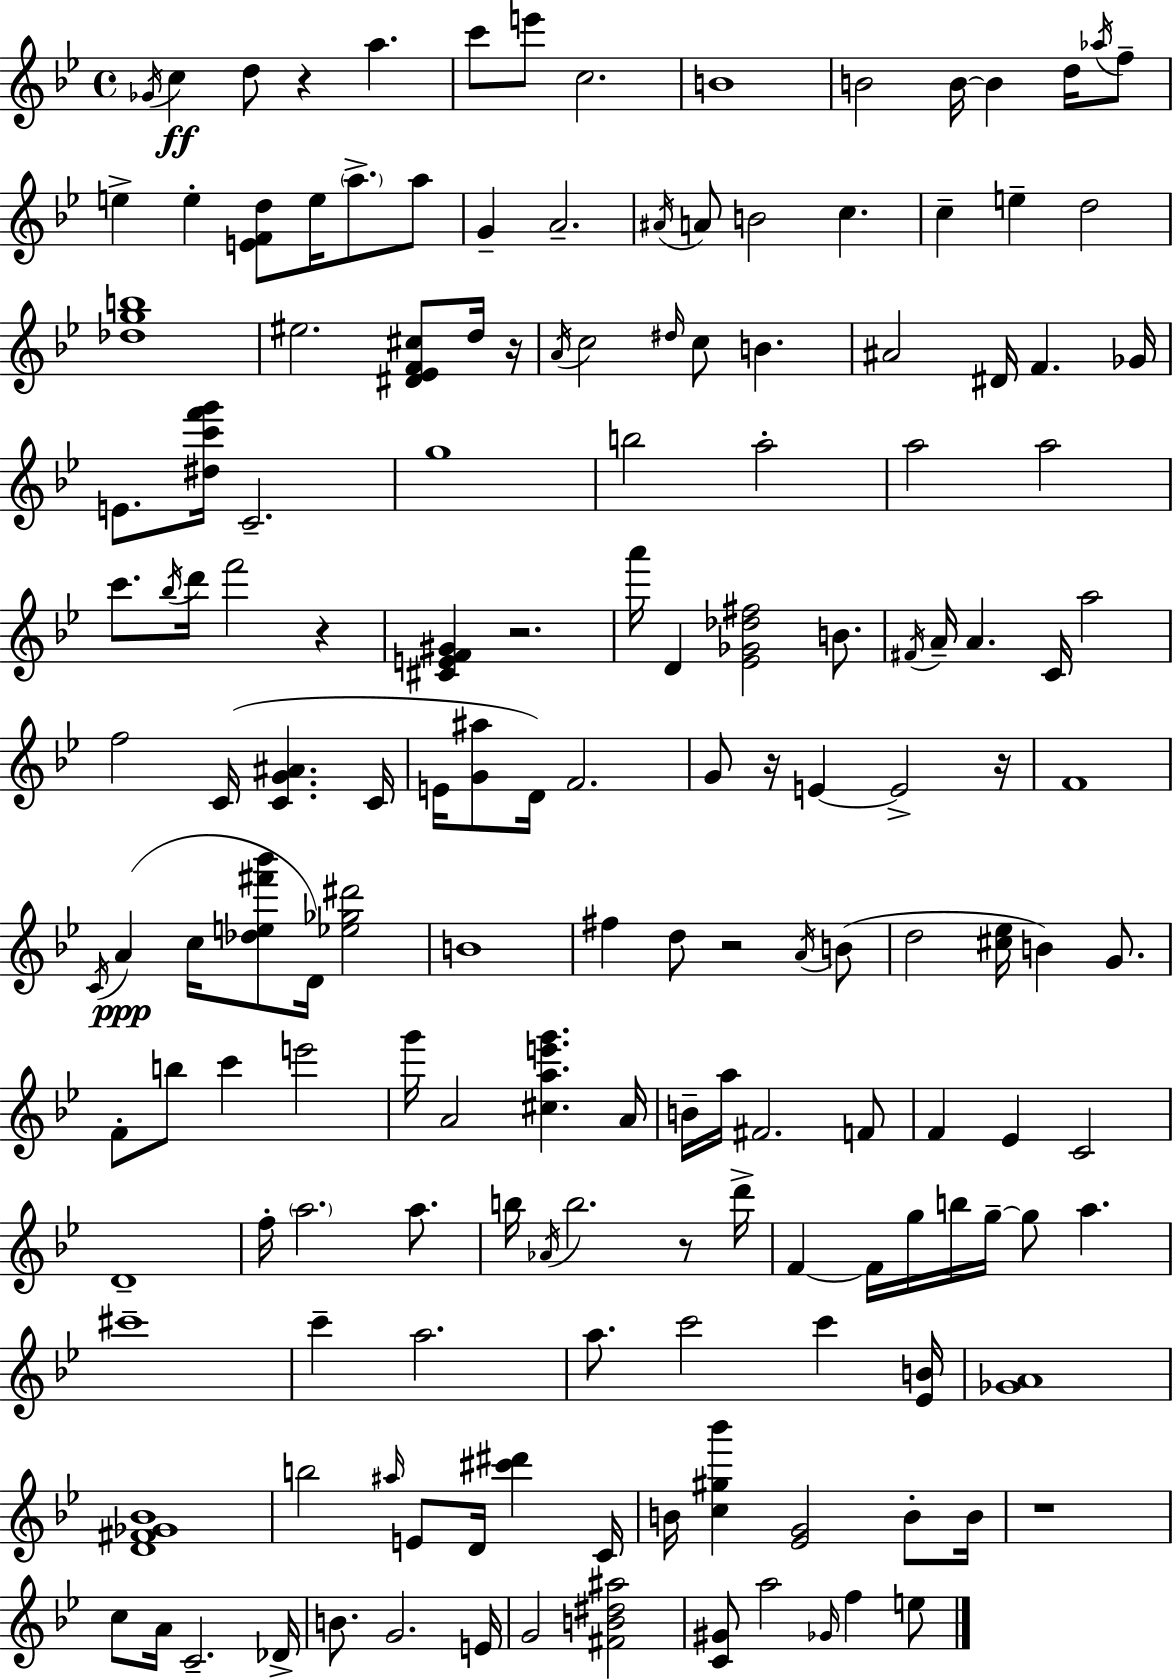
{
  \clef treble
  \time 4/4
  \defaultTimeSignature
  \key bes \major
  \acciaccatura { ges'16 }\ff c''4 d''8 r4 a''4. | c'''8 e'''8 c''2. | b'1 | b'2 b'16~ b'4 d''16 \acciaccatura { aes''16 } f''8-- | \break e''4-> e''4-. <e' f' d''>8 e''16 \parenthesize a''8.-> a''8 | g'4-- a'2.-- | \acciaccatura { ais'16 } a'8 b'2 c''4. | c''4-- e''4-- d''2 | \break <des'' g'' b''>1 | eis''2. <dis' ees' f' cis''>8 d''16 r16 | \acciaccatura { a'16 } c''2 \grace { dis''16 } c''8 b'4. | ais'2 dis'16 f'4. ges'16 | \break e'8. <dis'' c''' f''' g'''>16 c'2.-- | g''1 | b''2 a''2-. | a''2 a''2 | \break c'''8. \acciaccatura { bes''16 } d'''16 f'''2 r4 | <cis' e' f' gis'>4 r2. | a'''16 d'4 <ees' ges' des'' fis''>2 b'8. | \acciaccatura { fis'16 } a'16-- a'4. c'16 a''2 | \break f''2 c'16( <c' g' ais'>4. c'16 | e'16 <g' ais''>8 d'16) f'2. | g'8 r16 e'4~ e'2-> r16 | f'1 | \break \acciaccatura { c'16 }\ppp a'4( c''16 <des'' e'' fis''' bes'''>8 d'16) <ees'' ges'' dis'''>2 | b'1 | fis''4 d''8 r2 \acciaccatura { a'16 }( b'8 | d''2 <cis'' ees''>16 b'4) g'8. | \break f'8-. b''8 c'''4 e'''2 | g'''16 a'2 <cis'' a'' e''' g'''>4. a'16 | b'16-- a''16 fis'2. f'8 | f'4 ees'4 c'2 | \break d'1-- | f''16-. \parenthesize a''2. a''8. | b''16 \acciaccatura { aes'16 } b''2. r8 d'''16-> | f'4~ f'16 g''16 b''16 g''16--~ g''8 a''4. | \break cis'''1-- | c'''4-- a''2. | a''8. c'''2 c'''4 <ees' b'>16 | <ges' a'>1 | \break <d' fis' ges' bes'>1 | b''2 \grace { ais''16 } e'8 d'16 <cis''' dis'''>4 c'16 | b'16 <c'' gis'' bes'''>4 <ees' g'>2 b'8-. b'16 | r1 | \break c''8 a'16 c'2.-- des'16-> | b'8. g'2. e'16 | g'2 <fis' b' dis'' ais''>2 | <c' gis'>8 a''2 \grace { ges'16 } f''4 e''8 | \break \bar "|."
}